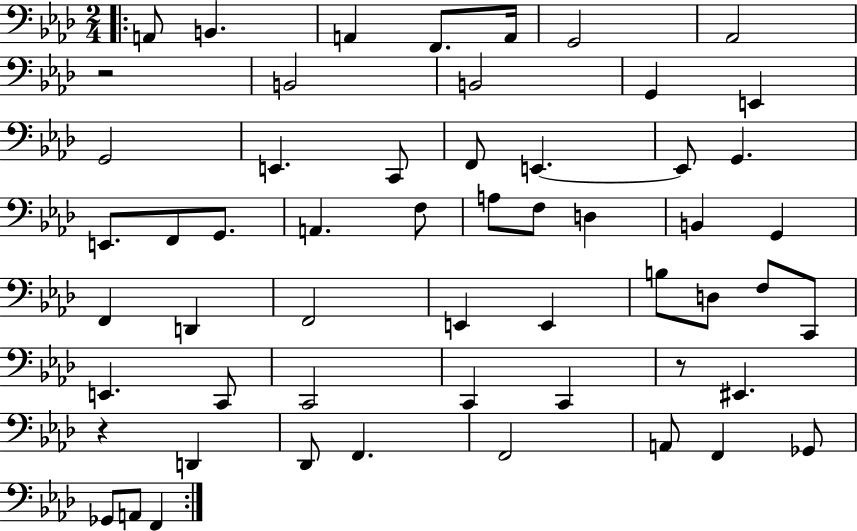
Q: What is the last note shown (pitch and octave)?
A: F2